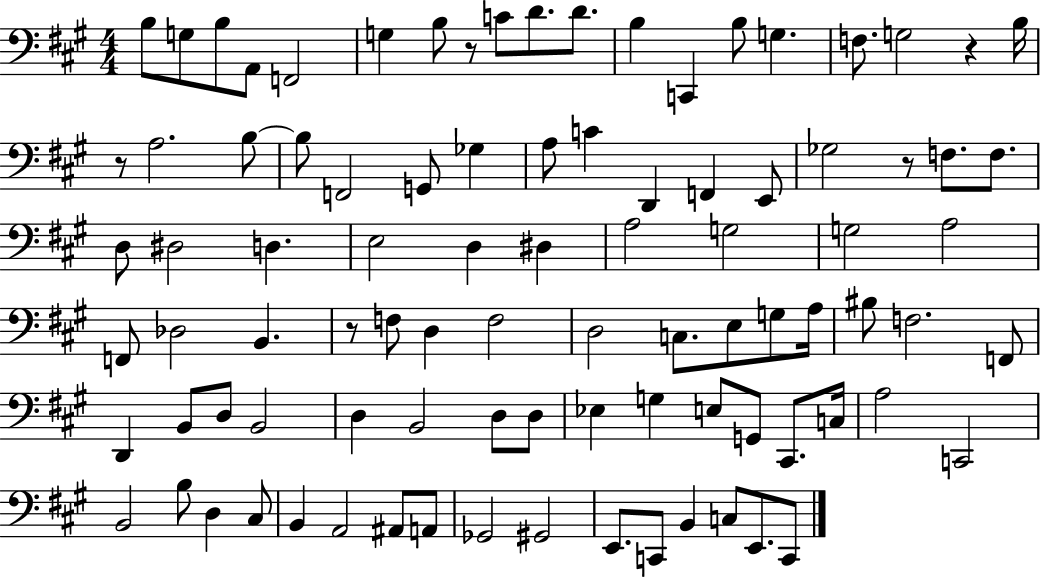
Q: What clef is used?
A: bass